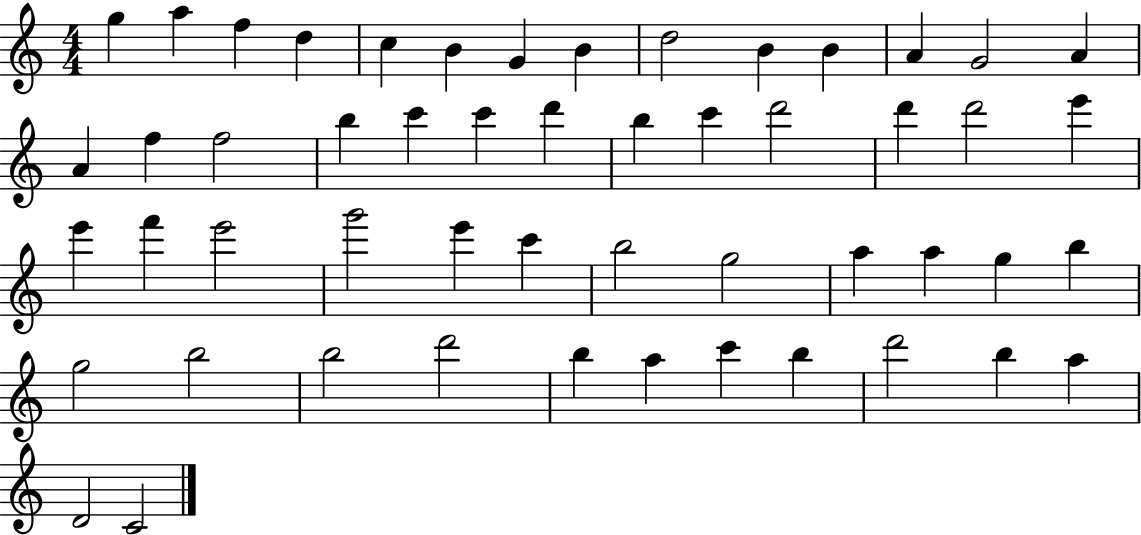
G5/q A5/q F5/q D5/q C5/q B4/q G4/q B4/q D5/h B4/q B4/q A4/q G4/h A4/q A4/q F5/q F5/h B5/q C6/q C6/q D6/q B5/q C6/q D6/h D6/q D6/h E6/q E6/q F6/q E6/h G6/h E6/q C6/q B5/h G5/h A5/q A5/q G5/q B5/q G5/h B5/h B5/h D6/h B5/q A5/q C6/q B5/q D6/h B5/q A5/q D4/h C4/h